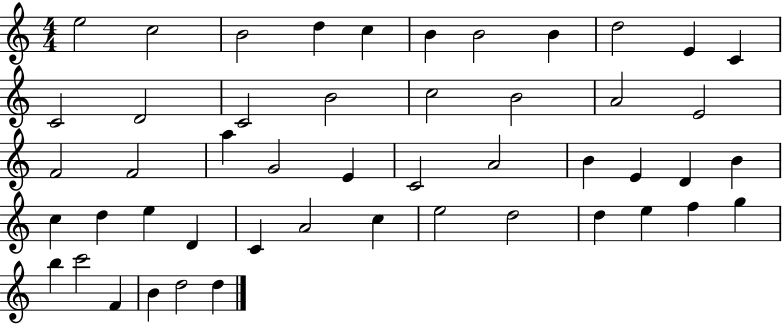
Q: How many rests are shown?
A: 0